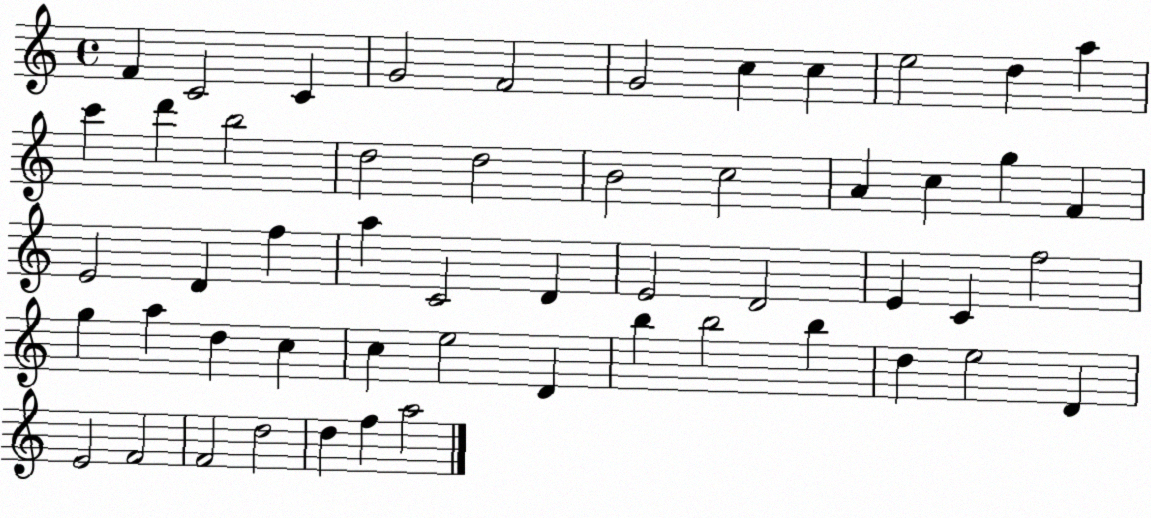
X:1
T:
M:C
L:1/8
K:C
F2 C4 C2 | G4 F4 | G4 c2 c2 | e4 d2 a2 |
c'2 d'2 b4 | d4 d4 | B4 c4 | A2 c2 g2 F2 |
E4 D2 f2 | a2 C4 D2 | E4 D4 | E2 C2 f4 |
g2 a2 d2 c2 | c2 e4 D2 | b2 b4 b2 | d2 e4 D2 |
E4 F4 | F4 d4 | d2 f2 a4 |]